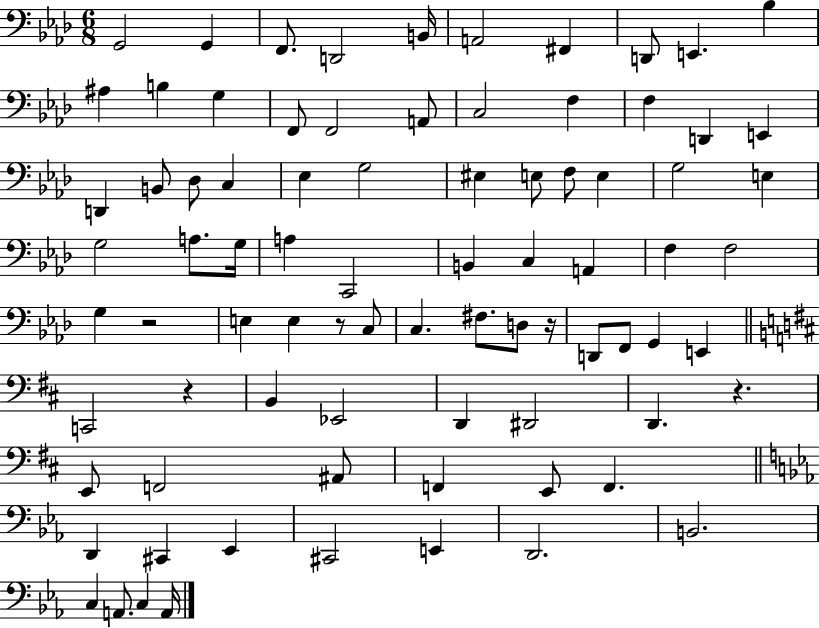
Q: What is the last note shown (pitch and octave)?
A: A2